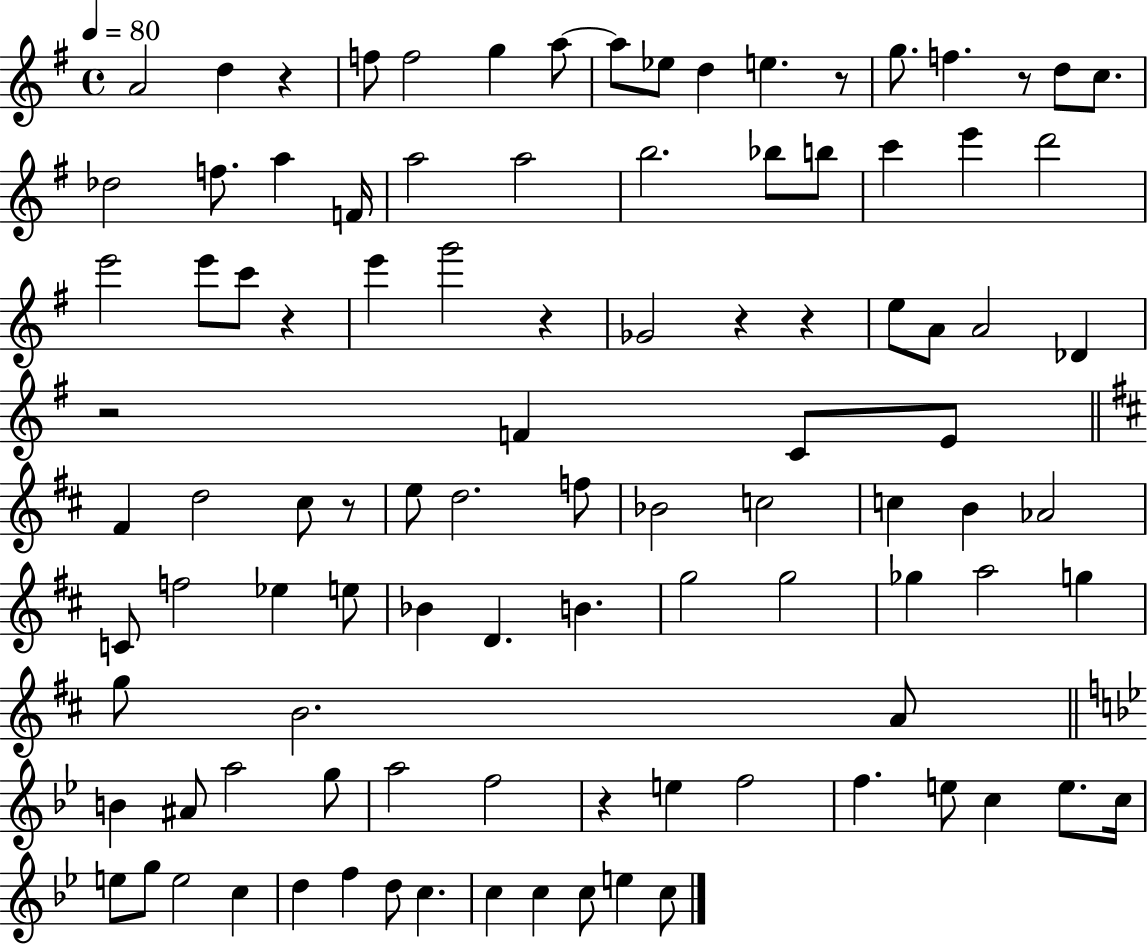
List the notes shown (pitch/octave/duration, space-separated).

A4/h D5/q R/q F5/e F5/h G5/q A5/e A5/e Eb5/e D5/q E5/q. R/e G5/e. F5/q. R/e D5/e C5/e. Db5/h F5/e. A5/q F4/s A5/h A5/h B5/h. Bb5/e B5/e C6/q E6/q D6/h E6/h E6/e C6/e R/q E6/q G6/h R/q Gb4/h R/q R/q E5/e A4/e A4/h Db4/q R/h F4/q C4/e E4/e F#4/q D5/h C#5/e R/e E5/e D5/h. F5/e Bb4/h C5/h C5/q B4/q Ab4/h C4/e F5/h Eb5/q E5/e Bb4/q D4/q. B4/q. G5/h G5/h Gb5/q A5/h G5/q G5/e B4/h. A4/e B4/q A#4/e A5/h G5/e A5/h F5/h R/q E5/q F5/h F5/q. E5/e C5/q E5/e. C5/s E5/e G5/e E5/h C5/q D5/q F5/q D5/e C5/q. C5/q C5/q C5/e E5/q C5/e